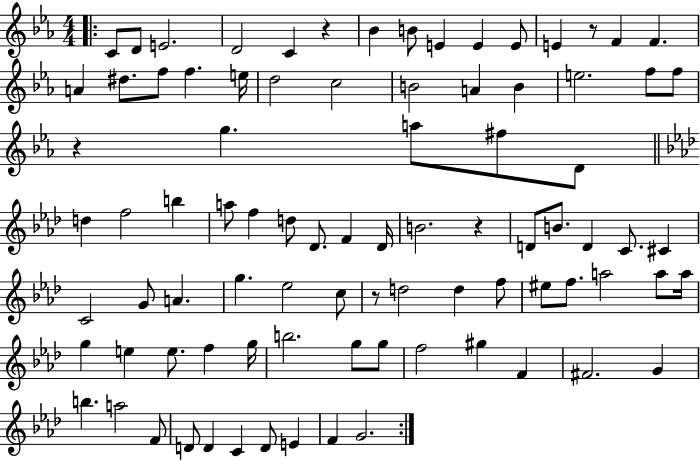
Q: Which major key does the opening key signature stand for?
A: Eb major